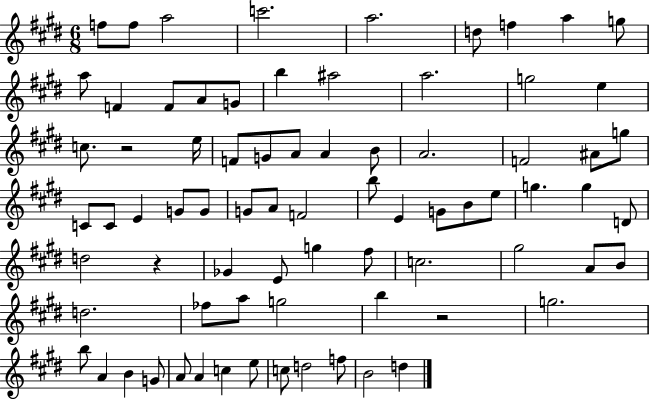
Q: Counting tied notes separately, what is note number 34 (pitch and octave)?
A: G4